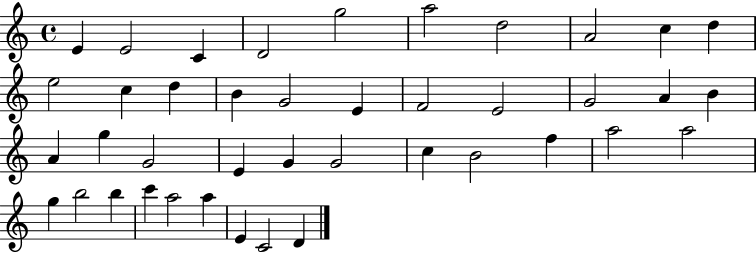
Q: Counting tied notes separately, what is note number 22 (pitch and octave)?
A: A4